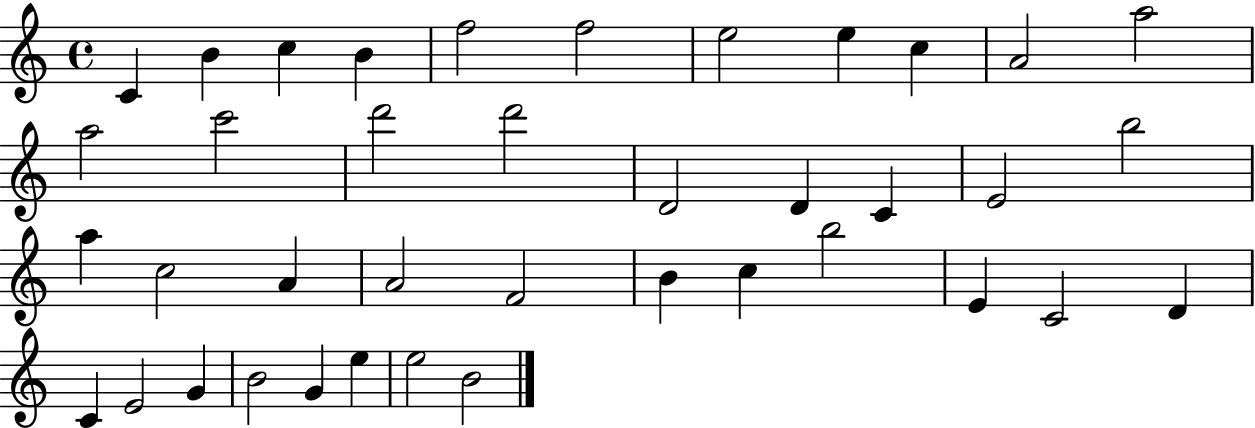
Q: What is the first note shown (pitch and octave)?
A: C4